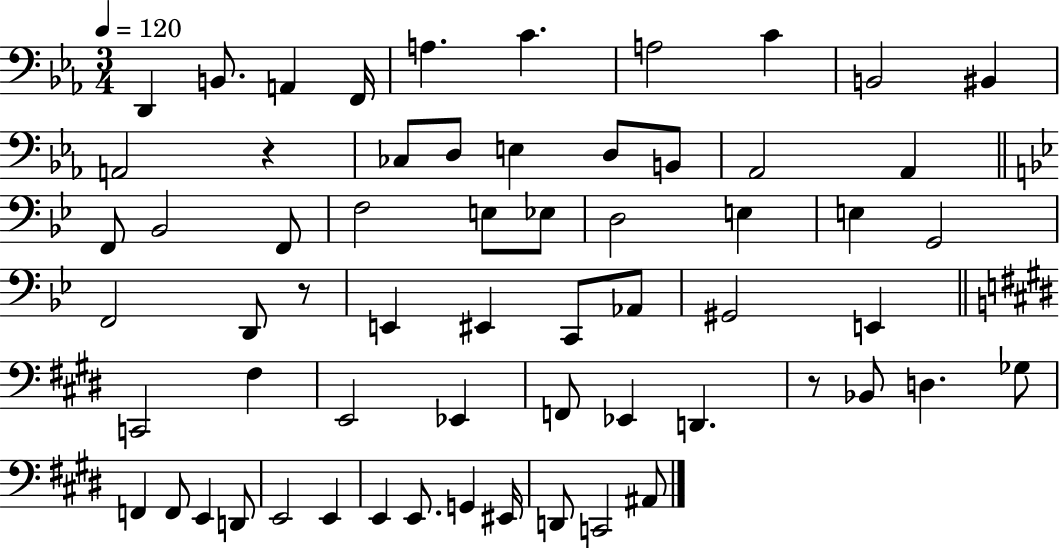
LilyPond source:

{
  \clef bass
  \numericTimeSignature
  \time 3/4
  \key ees \major
  \tempo 4 = 120
  d,4 b,8. a,4 f,16 | a4. c'4. | a2 c'4 | b,2 bis,4 | \break a,2 r4 | ces8 d8 e4 d8 b,8 | aes,2 aes,4 | \bar "||" \break \key g \minor f,8 bes,2 f,8 | f2 e8 ees8 | d2 e4 | e4 g,2 | \break f,2 d,8 r8 | e,4 eis,4 c,8 aes,8 | gis,2 e,4 | \bar "||" \break \key e \major c,2 fis4 | e,2 ees,4 | f,8 ees,4 d,4. | r8 bes,8 d4. ges8 | \break f,4 f,8 e,4 d,8 | e,2 e,4 | e,4 e,8. g,4 eis,16 | d,8 c,2 ais,8 | \break \bar "|."
}